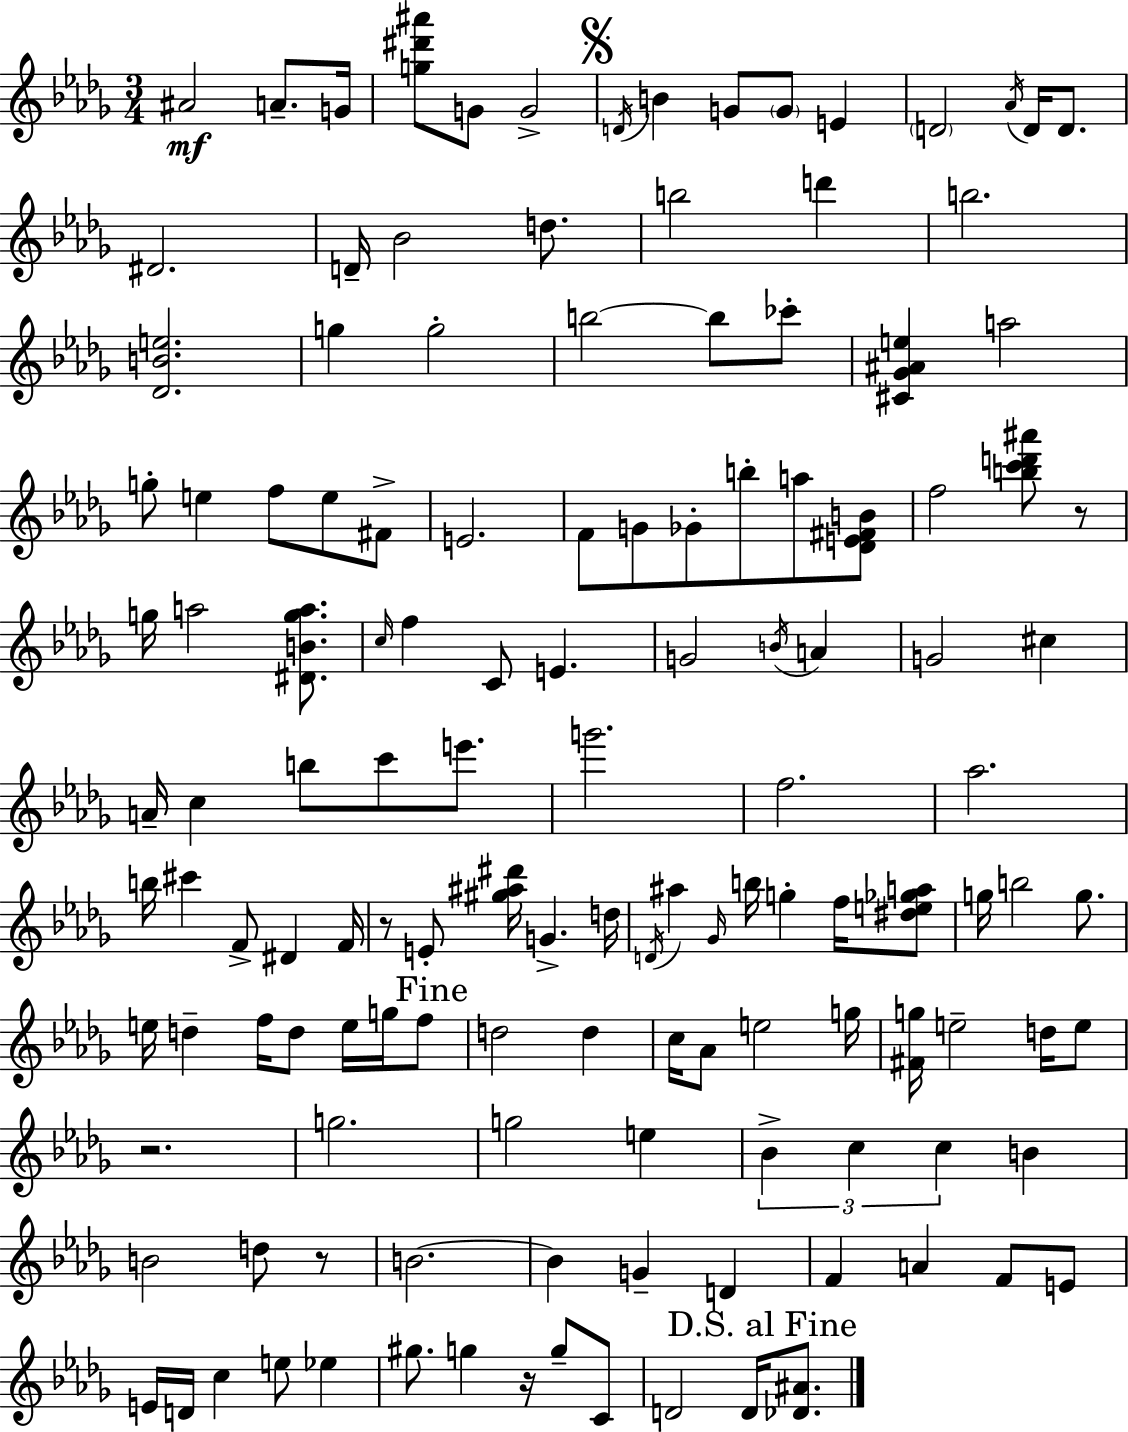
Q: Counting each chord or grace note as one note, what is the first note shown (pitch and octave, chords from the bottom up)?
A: A#4